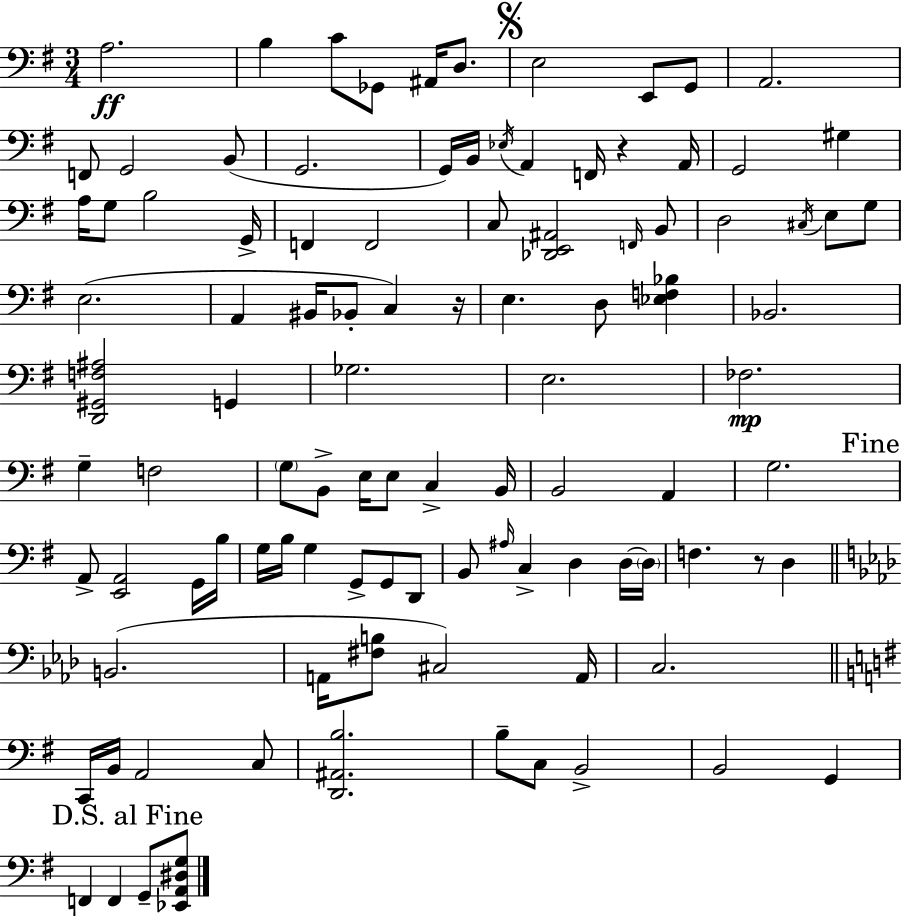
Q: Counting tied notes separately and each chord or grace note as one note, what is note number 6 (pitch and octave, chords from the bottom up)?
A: D3